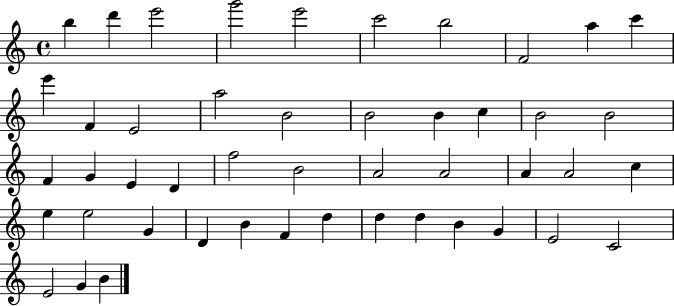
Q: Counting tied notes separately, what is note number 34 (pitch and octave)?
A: G4